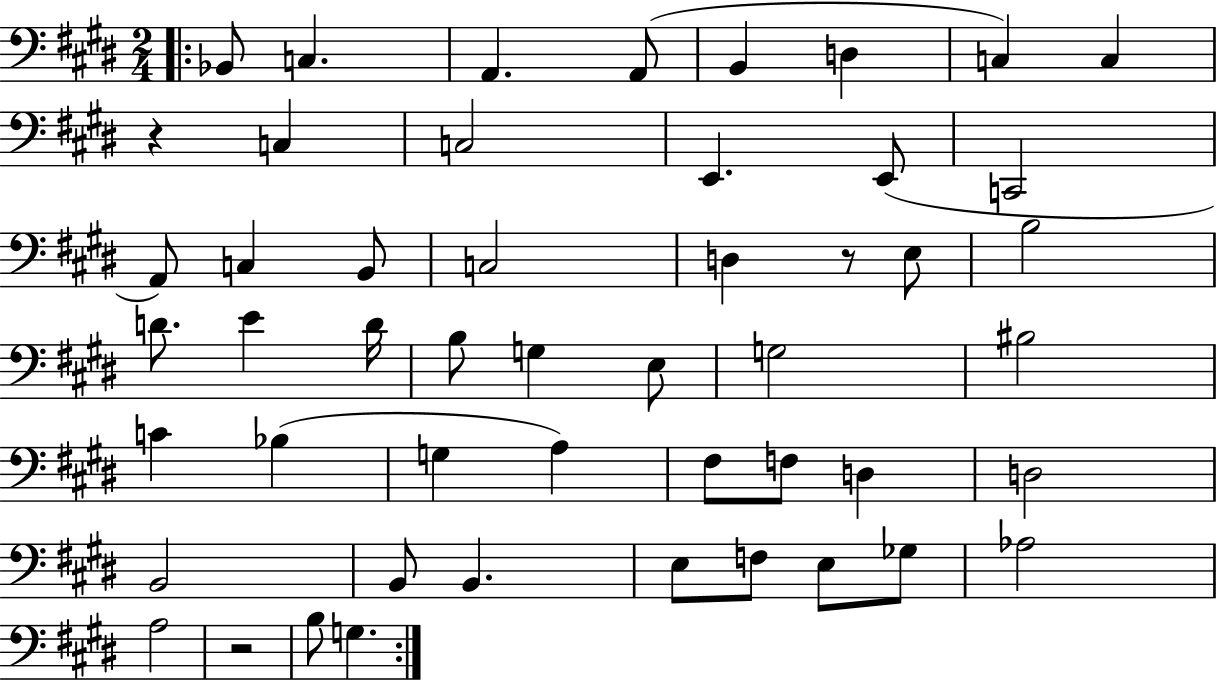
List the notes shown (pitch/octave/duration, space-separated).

Bb2/e C3/q. A2/q. A2/e B2/q D3/q C3/q C3/q R/q C3/q C3/h E2/q. E2/e C2/h A2/e C3/q B2/e C3/h D3/q R/e E3/e B3/h D4/e. E4/q D4/s B3/e G3/q E3/e G3/h B#3/h C4/q Bb3/q G3/q A3/q F#3/e F3/e D3/q D3/h B2/h B2/e B2/q. E3/e F3/e E3/e Gb3/e Ab3/h A3/h R/h B3/e G3/q.